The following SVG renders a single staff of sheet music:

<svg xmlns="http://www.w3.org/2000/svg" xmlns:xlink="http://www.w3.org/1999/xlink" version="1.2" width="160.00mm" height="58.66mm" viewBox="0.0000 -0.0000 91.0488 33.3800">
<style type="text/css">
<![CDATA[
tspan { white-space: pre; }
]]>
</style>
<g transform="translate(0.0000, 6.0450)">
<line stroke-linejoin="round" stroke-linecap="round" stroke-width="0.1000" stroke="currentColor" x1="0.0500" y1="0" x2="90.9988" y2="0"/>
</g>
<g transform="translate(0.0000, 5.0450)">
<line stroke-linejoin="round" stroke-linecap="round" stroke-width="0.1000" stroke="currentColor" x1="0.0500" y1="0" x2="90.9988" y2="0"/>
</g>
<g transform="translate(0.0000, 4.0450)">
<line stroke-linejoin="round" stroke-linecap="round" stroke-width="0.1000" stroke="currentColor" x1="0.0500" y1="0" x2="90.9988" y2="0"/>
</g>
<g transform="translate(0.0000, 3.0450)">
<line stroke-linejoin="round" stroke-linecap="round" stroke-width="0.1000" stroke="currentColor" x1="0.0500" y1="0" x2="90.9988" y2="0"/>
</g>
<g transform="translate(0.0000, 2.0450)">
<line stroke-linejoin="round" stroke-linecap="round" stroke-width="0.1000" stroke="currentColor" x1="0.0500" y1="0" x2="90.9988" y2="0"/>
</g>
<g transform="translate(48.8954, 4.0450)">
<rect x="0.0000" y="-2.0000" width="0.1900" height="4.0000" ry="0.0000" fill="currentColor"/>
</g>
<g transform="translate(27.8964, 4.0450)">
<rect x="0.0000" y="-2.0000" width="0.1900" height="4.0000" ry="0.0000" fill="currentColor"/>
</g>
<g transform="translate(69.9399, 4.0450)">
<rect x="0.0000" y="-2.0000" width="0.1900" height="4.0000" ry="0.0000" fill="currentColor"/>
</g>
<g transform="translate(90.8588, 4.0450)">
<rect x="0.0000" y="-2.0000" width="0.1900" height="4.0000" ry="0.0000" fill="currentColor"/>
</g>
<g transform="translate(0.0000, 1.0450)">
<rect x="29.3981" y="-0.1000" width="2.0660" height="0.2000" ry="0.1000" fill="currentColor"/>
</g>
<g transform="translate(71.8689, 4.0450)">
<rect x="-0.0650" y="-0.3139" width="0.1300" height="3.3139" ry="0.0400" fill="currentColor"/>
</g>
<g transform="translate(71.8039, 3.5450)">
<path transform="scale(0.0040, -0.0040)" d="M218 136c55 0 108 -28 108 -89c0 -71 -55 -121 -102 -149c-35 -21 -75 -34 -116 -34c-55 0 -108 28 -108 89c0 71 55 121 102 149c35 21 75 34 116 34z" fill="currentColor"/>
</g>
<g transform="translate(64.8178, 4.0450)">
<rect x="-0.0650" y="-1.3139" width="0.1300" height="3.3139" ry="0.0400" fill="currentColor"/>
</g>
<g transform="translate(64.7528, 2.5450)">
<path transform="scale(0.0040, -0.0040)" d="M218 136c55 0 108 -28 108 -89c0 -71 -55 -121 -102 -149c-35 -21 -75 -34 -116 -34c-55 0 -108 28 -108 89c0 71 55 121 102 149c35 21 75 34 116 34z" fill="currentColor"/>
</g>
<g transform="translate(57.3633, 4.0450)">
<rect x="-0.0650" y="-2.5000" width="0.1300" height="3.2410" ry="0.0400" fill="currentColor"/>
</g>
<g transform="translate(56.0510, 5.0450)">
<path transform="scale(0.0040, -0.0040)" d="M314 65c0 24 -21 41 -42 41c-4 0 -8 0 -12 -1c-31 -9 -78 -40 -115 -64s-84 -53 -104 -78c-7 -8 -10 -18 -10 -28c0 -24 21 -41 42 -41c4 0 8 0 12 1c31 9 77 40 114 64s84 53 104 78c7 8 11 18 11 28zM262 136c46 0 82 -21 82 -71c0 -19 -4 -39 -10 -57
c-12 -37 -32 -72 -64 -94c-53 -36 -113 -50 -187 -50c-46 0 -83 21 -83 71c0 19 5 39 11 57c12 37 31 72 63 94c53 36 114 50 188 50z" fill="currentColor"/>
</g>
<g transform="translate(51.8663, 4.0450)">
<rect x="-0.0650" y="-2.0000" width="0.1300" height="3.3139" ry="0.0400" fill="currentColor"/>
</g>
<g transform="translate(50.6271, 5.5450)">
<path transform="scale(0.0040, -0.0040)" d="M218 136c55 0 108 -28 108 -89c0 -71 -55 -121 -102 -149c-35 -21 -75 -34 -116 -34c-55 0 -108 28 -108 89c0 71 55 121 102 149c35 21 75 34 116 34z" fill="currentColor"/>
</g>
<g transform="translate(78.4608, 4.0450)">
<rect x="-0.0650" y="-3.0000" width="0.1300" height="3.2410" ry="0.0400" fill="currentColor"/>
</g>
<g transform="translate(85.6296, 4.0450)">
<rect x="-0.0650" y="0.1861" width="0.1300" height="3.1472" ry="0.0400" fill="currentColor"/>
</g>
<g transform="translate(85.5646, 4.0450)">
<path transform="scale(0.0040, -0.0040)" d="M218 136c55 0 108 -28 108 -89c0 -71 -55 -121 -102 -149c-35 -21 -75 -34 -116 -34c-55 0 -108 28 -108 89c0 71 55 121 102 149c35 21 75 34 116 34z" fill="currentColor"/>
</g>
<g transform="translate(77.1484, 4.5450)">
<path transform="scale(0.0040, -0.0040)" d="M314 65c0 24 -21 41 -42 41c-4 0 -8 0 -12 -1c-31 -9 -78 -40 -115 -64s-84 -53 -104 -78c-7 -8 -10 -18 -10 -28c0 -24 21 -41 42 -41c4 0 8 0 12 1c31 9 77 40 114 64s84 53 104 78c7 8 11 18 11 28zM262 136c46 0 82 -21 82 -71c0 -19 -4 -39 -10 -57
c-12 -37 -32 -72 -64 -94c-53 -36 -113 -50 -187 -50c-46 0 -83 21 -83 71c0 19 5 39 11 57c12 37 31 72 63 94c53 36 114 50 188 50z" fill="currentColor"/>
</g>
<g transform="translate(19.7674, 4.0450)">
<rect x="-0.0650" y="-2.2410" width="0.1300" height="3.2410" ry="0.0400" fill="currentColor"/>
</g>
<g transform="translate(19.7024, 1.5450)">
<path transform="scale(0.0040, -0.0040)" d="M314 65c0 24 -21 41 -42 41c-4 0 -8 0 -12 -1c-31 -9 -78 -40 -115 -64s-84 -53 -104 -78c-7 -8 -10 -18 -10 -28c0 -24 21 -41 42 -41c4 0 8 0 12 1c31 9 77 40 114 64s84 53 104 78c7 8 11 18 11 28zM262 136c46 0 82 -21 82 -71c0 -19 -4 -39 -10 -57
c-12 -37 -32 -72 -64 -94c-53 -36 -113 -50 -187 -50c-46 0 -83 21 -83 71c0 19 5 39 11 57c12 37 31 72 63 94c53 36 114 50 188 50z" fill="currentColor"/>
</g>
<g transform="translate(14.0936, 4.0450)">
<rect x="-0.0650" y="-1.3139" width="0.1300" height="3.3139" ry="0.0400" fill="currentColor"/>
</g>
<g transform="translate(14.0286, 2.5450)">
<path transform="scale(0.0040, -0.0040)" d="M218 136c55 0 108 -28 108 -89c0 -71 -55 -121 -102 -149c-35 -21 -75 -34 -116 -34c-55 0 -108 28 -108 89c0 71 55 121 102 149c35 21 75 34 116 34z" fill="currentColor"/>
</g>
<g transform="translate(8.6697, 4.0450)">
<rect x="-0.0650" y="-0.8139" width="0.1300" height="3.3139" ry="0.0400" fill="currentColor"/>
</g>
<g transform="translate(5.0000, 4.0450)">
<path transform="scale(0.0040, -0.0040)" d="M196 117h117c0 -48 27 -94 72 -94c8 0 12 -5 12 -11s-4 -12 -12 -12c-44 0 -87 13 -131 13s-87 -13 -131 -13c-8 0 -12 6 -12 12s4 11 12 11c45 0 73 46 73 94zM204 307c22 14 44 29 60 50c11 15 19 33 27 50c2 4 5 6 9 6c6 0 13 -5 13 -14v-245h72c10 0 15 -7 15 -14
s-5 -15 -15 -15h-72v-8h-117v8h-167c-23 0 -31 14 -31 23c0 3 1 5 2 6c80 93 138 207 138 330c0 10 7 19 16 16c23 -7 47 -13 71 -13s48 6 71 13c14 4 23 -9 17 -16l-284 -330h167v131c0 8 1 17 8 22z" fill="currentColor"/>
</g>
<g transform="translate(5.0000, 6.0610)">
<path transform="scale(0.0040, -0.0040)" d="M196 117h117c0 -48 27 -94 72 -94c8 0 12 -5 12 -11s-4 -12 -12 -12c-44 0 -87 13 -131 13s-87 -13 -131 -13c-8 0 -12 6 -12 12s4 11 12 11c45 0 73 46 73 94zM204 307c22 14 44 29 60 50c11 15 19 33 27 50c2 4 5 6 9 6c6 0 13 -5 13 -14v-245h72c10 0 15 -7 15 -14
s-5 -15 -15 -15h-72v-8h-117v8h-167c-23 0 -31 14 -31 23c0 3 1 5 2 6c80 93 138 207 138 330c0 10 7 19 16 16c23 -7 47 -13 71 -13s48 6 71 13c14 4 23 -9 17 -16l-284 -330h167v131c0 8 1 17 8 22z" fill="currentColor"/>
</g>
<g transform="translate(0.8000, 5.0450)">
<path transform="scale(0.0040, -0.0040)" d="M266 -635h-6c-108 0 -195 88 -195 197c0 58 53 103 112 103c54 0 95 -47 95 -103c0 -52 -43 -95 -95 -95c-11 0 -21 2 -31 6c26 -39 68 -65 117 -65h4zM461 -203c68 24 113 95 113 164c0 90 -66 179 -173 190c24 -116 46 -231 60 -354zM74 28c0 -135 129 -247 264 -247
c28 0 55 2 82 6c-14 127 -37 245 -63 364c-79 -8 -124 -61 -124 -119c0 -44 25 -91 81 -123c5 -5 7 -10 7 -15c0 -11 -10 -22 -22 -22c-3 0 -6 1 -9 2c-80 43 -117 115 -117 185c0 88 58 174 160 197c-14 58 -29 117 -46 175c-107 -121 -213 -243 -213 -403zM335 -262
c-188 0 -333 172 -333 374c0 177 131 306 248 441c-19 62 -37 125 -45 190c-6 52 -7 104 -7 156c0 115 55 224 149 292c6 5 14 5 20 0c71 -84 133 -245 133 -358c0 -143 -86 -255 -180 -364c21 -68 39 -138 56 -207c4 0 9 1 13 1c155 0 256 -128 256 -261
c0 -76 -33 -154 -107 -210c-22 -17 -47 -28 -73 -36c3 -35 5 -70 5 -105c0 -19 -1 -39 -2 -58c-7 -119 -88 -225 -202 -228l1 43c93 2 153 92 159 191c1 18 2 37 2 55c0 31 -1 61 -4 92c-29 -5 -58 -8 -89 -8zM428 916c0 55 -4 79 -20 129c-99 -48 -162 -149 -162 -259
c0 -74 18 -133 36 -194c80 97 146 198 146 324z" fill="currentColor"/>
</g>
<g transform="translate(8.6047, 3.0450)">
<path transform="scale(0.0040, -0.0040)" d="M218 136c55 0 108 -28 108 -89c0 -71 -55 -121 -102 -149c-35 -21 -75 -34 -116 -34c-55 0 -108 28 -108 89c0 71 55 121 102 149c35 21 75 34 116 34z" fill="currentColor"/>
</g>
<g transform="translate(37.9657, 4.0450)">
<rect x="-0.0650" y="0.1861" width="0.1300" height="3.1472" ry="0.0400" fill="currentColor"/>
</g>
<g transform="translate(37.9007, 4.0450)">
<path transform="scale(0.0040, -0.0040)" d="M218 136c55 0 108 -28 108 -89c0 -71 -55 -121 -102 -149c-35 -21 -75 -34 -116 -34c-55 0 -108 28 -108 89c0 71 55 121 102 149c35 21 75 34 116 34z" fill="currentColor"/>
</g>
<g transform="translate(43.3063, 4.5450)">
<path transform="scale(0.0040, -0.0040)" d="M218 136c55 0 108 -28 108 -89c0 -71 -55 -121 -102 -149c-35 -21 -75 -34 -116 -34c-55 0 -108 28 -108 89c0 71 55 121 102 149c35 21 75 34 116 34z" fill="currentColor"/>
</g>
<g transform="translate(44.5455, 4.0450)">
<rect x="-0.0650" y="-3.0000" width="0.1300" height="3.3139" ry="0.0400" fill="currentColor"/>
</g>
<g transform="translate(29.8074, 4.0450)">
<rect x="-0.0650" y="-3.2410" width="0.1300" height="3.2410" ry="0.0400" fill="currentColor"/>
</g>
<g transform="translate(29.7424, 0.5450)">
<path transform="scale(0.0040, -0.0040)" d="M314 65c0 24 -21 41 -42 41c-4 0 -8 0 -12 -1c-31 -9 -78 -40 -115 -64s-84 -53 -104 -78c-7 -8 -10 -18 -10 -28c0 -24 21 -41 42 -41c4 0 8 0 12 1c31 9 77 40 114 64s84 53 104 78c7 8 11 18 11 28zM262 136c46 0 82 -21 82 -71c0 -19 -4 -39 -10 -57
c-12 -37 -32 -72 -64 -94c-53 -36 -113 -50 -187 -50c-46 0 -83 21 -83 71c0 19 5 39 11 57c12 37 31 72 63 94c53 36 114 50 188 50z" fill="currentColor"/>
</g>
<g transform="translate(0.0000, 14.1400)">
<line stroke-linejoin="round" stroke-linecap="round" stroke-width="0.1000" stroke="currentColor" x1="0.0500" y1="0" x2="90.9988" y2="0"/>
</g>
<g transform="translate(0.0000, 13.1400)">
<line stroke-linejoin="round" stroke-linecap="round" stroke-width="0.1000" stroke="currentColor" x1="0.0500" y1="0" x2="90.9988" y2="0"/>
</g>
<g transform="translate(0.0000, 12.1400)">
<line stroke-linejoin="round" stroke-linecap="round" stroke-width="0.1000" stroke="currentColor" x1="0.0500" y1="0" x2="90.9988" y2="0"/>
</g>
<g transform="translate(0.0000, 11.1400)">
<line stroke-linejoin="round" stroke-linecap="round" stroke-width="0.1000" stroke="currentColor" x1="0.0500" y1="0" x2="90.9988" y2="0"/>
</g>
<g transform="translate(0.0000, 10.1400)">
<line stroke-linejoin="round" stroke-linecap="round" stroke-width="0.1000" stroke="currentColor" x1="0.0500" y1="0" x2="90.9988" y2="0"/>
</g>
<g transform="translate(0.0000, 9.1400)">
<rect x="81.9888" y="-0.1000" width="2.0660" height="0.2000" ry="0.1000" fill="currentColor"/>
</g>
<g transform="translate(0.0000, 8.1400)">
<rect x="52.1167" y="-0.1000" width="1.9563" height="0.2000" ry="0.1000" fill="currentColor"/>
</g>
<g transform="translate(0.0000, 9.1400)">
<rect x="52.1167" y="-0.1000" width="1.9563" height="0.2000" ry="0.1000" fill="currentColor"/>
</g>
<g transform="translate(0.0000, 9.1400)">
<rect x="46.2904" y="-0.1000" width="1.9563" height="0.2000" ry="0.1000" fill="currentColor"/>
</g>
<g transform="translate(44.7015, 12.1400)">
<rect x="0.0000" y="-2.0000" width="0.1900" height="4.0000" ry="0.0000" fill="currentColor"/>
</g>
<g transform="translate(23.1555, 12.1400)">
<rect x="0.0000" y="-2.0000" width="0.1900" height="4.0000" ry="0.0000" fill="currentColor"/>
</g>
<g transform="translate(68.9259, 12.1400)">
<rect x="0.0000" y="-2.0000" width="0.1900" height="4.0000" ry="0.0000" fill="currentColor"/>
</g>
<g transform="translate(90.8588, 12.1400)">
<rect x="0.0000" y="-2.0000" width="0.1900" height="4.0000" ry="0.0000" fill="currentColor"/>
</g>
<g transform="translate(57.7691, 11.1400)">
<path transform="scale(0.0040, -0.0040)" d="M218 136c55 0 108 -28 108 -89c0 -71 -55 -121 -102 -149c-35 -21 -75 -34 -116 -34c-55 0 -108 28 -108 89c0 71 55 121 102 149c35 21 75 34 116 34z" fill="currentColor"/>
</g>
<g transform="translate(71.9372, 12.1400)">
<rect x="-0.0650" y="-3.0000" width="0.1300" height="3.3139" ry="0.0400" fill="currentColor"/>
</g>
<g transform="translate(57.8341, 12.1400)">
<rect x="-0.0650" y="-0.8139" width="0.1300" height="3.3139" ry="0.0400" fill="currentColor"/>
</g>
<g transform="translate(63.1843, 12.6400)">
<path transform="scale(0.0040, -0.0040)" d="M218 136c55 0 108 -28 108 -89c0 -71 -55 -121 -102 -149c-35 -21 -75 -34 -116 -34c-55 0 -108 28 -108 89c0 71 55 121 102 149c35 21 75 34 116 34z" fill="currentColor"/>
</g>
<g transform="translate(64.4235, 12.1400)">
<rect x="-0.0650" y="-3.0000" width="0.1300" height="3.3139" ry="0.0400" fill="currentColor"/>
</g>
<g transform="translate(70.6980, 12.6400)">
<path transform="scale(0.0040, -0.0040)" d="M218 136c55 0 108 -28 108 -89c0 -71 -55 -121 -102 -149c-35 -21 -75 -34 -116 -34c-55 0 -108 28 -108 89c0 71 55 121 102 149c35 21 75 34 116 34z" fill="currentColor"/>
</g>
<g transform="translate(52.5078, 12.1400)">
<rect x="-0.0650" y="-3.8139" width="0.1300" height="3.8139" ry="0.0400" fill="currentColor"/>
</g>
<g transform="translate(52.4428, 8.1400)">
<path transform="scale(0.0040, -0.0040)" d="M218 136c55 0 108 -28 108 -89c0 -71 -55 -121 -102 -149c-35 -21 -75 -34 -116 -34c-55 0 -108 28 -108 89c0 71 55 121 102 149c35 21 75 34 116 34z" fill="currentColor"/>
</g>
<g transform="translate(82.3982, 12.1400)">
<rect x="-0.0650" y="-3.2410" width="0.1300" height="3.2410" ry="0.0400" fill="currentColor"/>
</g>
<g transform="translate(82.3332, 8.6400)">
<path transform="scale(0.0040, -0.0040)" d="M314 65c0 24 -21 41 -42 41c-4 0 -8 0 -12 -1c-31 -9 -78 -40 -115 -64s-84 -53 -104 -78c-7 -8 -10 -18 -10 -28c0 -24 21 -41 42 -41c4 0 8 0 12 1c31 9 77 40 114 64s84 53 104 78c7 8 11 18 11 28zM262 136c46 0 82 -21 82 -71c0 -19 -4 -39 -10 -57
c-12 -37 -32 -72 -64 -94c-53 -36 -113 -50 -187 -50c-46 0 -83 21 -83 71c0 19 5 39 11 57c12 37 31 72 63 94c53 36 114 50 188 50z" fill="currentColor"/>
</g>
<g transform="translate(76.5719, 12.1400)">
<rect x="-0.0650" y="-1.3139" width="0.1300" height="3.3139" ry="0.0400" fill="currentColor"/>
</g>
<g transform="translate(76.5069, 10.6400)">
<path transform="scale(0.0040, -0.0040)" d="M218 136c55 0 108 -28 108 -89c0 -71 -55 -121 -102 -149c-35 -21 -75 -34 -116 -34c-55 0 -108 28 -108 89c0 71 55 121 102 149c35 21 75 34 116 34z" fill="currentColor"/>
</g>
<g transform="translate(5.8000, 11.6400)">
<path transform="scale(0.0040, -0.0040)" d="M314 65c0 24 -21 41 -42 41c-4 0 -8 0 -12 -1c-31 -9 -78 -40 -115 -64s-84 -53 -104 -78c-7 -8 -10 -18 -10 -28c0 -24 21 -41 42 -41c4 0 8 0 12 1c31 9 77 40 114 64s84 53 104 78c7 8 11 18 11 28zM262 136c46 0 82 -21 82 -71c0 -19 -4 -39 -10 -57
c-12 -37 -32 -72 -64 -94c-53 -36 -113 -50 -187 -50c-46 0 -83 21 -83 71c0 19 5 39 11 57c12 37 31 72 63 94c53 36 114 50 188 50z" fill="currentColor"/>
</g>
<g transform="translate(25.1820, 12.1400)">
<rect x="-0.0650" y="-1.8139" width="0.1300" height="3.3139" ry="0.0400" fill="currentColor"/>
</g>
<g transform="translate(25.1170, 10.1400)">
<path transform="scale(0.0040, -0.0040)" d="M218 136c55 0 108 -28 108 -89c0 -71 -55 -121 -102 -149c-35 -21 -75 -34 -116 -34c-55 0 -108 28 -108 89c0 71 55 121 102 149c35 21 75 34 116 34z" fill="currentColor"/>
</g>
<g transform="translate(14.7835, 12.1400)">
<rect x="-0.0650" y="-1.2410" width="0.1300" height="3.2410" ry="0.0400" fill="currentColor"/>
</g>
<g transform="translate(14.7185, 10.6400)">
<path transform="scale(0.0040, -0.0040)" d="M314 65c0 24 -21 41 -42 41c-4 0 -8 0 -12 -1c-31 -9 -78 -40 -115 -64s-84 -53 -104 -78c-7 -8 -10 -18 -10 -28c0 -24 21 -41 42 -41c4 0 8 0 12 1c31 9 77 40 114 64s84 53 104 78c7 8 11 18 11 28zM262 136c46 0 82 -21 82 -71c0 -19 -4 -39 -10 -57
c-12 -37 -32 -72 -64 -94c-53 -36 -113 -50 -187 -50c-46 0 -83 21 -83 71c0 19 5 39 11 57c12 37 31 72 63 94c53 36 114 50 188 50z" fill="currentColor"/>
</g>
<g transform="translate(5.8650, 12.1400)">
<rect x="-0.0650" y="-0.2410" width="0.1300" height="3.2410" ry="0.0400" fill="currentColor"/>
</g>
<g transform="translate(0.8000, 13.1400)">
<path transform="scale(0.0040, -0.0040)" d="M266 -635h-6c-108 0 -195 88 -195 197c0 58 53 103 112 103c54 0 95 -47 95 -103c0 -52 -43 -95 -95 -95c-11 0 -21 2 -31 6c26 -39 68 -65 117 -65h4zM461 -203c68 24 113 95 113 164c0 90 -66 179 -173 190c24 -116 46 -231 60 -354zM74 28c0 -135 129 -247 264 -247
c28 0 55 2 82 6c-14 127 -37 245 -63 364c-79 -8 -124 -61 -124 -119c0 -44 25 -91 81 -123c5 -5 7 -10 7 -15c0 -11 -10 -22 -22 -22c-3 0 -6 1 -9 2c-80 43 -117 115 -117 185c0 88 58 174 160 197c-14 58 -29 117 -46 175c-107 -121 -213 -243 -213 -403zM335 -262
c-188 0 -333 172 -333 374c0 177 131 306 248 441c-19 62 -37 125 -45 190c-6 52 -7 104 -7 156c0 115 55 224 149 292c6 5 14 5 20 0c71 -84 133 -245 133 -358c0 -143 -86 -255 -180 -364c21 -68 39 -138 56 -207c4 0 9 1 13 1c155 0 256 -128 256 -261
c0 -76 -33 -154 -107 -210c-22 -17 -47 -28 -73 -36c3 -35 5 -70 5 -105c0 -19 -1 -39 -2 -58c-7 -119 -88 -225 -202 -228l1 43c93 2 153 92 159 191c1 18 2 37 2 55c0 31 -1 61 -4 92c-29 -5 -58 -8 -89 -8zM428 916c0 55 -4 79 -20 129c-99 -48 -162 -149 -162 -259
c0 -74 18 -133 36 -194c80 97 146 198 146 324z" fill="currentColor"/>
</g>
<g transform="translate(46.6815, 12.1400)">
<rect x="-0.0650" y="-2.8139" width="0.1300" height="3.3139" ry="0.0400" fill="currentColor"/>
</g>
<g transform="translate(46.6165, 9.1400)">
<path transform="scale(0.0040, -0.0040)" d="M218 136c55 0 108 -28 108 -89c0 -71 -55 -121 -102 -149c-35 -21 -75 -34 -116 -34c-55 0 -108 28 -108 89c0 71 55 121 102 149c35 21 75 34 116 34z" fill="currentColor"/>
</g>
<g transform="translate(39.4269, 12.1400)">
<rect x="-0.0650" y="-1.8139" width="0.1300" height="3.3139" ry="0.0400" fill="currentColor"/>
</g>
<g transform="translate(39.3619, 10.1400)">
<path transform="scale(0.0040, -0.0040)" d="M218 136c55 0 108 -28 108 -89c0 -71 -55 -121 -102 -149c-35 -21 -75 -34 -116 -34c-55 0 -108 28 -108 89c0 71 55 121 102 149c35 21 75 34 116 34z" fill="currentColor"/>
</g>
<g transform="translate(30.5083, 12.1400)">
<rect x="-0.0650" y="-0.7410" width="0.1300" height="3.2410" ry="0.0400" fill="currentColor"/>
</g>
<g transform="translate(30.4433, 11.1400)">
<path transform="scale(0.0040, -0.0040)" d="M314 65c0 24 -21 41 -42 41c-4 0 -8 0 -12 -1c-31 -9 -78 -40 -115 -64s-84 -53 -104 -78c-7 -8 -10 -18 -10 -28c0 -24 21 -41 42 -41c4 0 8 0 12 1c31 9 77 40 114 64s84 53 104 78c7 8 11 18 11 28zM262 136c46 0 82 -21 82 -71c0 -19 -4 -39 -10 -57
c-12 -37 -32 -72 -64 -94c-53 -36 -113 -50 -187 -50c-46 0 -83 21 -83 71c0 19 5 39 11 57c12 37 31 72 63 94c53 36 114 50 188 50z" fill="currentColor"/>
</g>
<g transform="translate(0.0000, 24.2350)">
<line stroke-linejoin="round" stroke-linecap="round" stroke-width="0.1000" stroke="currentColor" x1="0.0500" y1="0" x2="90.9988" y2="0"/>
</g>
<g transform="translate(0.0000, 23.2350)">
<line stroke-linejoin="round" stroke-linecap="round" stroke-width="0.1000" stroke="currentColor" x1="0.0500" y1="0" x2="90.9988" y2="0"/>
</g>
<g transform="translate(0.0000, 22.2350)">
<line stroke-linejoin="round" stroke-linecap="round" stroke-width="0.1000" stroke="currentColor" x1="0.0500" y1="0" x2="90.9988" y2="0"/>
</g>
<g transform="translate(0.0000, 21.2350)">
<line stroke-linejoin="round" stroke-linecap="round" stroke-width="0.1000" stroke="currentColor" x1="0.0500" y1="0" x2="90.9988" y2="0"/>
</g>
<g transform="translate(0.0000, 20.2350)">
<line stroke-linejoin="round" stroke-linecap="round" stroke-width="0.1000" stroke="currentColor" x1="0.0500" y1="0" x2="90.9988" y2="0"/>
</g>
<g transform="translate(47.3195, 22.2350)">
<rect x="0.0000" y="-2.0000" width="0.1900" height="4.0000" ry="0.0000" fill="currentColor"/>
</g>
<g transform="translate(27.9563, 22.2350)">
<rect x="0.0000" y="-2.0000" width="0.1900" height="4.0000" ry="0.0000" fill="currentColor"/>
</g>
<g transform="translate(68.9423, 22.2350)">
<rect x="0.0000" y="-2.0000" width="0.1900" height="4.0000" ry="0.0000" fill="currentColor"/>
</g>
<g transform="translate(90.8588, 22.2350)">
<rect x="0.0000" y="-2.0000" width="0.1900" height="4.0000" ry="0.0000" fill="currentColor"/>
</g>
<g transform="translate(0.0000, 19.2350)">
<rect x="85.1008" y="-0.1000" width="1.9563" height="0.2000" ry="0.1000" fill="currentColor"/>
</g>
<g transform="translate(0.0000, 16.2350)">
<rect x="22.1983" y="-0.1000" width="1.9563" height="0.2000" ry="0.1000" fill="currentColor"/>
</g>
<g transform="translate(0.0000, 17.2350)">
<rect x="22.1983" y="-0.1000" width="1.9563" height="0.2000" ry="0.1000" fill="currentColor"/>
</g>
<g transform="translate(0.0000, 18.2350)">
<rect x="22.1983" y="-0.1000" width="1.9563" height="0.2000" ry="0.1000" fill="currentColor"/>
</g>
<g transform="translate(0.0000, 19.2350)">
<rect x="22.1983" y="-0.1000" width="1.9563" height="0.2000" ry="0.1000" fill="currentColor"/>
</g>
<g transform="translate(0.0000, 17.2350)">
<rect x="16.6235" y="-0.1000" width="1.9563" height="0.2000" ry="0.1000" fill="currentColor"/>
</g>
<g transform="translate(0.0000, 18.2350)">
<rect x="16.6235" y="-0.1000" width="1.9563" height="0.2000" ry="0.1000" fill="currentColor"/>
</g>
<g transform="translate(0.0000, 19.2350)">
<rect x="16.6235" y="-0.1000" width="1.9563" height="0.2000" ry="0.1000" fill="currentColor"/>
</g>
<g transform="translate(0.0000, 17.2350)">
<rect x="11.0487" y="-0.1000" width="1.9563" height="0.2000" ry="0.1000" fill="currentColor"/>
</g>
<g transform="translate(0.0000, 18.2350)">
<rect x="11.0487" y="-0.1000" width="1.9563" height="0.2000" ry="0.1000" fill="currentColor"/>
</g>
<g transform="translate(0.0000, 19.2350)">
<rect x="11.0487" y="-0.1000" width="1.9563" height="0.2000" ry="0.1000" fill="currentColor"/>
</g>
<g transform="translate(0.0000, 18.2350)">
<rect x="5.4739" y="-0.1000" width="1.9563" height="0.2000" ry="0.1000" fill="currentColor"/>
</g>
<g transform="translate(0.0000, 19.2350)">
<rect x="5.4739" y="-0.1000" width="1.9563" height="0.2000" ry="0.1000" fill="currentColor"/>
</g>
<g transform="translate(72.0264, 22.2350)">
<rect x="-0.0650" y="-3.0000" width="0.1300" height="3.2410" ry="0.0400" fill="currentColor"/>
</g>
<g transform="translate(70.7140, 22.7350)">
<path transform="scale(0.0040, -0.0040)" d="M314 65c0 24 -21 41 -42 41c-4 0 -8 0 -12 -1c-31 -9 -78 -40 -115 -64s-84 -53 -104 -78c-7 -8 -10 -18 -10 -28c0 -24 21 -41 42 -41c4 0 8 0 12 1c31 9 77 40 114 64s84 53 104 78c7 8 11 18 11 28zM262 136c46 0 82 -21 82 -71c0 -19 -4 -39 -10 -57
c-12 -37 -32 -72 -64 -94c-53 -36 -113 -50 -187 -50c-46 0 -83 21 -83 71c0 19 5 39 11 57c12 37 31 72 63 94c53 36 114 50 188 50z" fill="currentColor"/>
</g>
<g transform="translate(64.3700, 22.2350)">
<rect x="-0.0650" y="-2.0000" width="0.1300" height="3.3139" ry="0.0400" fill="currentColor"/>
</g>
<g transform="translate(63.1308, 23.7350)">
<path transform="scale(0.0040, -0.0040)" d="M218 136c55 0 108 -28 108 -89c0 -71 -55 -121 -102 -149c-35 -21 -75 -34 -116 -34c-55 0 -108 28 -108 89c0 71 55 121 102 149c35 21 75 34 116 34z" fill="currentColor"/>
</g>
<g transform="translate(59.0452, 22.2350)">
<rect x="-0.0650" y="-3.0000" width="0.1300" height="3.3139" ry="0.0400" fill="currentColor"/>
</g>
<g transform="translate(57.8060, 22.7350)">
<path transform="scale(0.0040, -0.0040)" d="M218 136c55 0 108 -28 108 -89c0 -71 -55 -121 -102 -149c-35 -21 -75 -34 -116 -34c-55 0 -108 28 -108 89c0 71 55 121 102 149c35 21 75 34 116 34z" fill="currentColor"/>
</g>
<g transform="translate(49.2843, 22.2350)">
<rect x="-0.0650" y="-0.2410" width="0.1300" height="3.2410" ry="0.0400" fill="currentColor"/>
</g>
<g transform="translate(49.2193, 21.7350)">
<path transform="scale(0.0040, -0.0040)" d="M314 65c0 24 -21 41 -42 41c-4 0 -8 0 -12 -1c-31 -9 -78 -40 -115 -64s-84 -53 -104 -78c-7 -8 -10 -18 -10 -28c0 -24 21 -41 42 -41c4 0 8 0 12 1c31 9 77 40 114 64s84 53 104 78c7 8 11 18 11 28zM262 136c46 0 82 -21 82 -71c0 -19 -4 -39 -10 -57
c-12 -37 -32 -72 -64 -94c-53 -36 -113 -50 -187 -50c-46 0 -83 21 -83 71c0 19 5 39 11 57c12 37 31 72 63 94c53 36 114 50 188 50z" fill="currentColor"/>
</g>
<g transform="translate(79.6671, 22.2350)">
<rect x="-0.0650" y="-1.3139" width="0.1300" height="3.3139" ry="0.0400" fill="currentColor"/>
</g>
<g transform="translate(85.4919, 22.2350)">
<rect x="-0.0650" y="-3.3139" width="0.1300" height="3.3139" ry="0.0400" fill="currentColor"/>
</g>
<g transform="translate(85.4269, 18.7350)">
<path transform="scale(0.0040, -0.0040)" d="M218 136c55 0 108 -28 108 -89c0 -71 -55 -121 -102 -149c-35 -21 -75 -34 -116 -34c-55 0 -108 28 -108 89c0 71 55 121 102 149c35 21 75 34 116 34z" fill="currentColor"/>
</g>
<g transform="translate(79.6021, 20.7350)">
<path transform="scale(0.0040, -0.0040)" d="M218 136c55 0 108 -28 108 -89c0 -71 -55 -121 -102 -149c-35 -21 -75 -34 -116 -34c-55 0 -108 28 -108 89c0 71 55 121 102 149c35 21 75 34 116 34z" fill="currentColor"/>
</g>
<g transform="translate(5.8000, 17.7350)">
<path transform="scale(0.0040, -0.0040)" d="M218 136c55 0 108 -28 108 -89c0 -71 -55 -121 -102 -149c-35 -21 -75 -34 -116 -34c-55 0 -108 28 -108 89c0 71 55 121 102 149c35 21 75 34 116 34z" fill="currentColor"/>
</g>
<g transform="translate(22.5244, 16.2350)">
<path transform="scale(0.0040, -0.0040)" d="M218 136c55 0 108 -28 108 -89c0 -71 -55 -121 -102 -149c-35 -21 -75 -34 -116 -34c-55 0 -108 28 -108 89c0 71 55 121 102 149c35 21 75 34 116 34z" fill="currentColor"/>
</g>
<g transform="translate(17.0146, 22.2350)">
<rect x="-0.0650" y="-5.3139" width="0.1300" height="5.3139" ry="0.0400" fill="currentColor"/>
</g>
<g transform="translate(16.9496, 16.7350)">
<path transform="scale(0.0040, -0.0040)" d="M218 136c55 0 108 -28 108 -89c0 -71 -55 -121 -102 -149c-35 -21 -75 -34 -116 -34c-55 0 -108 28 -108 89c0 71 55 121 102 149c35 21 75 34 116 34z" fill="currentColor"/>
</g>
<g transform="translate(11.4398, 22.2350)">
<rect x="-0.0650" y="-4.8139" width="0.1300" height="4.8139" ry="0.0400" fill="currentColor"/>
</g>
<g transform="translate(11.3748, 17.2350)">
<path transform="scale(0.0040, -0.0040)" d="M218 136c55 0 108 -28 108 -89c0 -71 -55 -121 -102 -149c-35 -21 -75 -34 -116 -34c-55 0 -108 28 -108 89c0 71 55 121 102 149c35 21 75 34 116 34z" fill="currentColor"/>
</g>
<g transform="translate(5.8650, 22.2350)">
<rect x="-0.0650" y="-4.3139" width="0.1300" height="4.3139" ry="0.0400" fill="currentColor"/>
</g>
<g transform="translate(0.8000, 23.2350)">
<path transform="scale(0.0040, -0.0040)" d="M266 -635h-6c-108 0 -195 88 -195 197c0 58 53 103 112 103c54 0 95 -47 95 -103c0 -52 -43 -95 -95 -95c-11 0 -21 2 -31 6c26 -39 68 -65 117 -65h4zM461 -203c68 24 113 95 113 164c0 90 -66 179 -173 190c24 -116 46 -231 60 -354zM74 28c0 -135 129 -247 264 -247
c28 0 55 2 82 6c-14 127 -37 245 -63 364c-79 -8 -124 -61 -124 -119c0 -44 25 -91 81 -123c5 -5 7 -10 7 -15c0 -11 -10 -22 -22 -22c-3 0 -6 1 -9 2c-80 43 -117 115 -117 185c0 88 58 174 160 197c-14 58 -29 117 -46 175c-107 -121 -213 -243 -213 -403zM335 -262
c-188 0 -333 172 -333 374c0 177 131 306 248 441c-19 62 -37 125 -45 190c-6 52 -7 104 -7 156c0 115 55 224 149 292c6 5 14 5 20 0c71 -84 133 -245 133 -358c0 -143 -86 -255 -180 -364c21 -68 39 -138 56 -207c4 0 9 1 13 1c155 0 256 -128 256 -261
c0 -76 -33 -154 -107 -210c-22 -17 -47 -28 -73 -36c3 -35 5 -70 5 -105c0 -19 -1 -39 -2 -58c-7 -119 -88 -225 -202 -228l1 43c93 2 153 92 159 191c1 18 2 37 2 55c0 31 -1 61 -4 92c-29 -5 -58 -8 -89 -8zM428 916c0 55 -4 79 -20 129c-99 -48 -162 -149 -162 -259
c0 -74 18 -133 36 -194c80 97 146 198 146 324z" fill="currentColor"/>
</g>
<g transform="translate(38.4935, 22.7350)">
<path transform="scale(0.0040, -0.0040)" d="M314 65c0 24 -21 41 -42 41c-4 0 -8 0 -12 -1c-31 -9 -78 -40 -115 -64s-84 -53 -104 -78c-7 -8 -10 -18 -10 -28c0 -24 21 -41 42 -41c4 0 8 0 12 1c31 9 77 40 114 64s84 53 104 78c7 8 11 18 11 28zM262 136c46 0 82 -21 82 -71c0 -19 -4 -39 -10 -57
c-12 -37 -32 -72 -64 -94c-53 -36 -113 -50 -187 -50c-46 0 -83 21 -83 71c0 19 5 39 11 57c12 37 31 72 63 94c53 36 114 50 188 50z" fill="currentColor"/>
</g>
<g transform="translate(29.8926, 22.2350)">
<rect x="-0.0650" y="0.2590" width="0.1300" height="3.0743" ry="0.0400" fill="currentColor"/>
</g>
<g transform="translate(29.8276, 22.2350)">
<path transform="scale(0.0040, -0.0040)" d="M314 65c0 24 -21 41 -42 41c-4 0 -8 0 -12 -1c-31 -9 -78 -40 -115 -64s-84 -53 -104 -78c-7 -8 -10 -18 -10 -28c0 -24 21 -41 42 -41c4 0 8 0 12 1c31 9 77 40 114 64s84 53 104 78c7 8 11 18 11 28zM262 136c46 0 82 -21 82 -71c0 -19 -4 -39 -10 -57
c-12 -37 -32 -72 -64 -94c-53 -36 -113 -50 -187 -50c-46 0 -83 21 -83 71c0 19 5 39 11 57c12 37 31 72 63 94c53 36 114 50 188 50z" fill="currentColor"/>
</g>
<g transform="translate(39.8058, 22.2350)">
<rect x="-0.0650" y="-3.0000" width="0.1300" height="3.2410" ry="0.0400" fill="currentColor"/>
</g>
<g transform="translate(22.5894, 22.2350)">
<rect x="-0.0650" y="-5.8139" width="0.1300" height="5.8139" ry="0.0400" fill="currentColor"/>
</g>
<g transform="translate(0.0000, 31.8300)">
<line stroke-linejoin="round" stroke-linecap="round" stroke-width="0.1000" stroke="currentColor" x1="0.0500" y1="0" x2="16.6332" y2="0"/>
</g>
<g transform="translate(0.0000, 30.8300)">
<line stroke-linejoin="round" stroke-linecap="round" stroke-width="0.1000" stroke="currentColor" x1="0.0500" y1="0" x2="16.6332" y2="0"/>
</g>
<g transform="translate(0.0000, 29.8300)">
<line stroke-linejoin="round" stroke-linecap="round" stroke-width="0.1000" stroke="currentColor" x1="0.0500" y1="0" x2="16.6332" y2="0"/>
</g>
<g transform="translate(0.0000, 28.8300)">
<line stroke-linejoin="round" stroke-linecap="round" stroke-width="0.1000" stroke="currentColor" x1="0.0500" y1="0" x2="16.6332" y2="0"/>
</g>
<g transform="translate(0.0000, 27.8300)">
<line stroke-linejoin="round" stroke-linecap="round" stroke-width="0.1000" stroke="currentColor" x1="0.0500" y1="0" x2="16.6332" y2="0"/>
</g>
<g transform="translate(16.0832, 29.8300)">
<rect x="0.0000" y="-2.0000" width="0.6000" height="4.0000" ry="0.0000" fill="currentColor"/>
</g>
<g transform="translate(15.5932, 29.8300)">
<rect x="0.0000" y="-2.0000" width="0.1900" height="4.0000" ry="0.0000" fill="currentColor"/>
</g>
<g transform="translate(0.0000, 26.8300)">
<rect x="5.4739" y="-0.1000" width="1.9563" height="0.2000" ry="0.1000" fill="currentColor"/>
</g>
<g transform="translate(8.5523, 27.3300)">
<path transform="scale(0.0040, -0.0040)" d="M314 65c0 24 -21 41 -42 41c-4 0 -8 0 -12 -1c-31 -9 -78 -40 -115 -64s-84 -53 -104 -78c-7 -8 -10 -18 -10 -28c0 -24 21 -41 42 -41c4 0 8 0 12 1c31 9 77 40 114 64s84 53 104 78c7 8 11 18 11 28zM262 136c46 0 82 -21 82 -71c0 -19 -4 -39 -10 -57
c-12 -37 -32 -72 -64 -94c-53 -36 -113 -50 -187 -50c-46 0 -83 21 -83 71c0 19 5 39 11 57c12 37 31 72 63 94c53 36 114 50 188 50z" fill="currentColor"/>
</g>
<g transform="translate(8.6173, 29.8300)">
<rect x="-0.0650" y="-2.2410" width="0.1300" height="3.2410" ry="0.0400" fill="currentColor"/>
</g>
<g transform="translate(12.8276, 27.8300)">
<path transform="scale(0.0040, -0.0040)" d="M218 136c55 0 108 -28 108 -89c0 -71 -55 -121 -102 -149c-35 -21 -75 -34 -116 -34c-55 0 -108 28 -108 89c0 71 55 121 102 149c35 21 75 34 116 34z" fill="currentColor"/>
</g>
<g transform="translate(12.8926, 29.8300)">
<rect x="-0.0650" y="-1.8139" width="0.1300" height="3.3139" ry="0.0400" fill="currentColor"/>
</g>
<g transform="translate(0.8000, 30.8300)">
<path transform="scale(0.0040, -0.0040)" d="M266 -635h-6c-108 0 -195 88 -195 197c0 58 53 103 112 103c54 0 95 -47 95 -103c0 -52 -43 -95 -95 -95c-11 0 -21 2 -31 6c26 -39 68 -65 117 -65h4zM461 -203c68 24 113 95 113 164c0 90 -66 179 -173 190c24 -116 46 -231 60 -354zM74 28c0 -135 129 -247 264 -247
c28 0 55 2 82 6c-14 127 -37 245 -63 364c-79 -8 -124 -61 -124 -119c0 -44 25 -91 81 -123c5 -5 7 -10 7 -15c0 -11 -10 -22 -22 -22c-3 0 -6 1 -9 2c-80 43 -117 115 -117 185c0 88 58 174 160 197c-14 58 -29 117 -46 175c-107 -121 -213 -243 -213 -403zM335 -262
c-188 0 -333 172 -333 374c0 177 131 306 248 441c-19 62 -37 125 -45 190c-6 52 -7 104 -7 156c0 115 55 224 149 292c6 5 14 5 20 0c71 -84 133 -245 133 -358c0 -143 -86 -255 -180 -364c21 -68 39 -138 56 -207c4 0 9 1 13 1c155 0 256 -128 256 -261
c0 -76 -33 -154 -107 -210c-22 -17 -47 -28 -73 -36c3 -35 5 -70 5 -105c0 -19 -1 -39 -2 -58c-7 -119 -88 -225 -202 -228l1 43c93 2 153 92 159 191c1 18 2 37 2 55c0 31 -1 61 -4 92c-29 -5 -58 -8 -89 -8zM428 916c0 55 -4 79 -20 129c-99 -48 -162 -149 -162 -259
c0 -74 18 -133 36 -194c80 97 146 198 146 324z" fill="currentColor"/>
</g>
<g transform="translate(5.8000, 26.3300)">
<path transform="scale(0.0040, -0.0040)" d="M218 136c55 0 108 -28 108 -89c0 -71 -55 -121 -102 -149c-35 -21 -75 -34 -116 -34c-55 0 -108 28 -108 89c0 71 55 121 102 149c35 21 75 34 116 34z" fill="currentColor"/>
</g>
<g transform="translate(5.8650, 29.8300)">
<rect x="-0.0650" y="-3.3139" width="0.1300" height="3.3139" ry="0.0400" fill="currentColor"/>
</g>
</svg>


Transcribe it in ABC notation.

X:1
T:
M:4/4
L:1/8
K:C
d2 e2 g4 | b4 B2 A2 | F2 G4 e2 | c2 A4 B2 |
c4 e4 | f2 d4 f2 | a2 c'2 d2 A2 | A2 e2 b4 |
d'2 e'2 f'2 g'2 | B4 A4 | c4 A2 F2 | A4 e2 b2 |
b2 g4 f2 |]